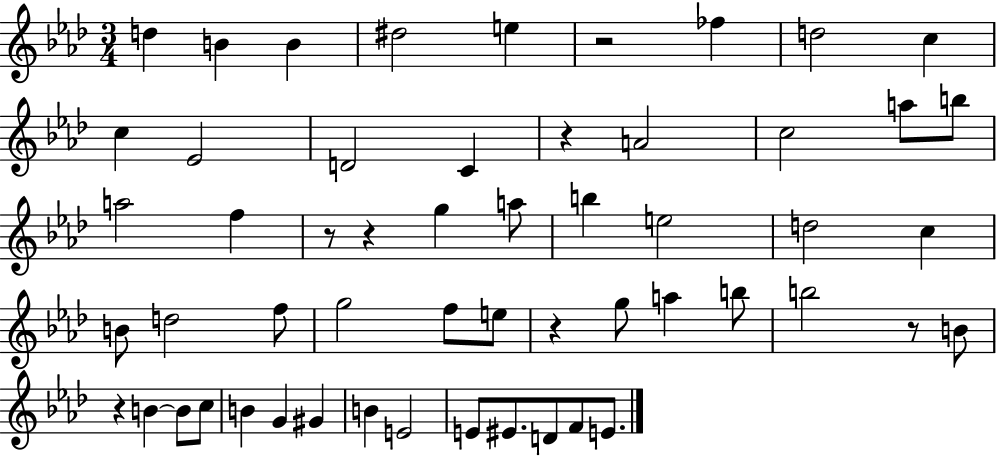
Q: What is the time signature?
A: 3/4